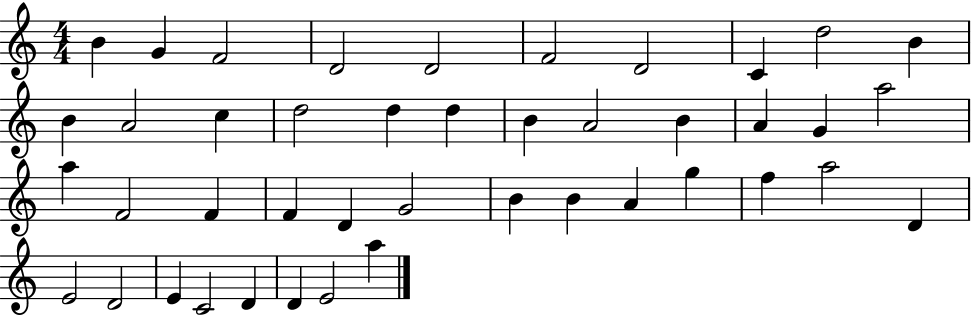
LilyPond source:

{
  \clef treble
  \numericTimeSignature
  \time 4/4
  \key c \major
  b'4 g'4 f'2 | d'2 d'2 | f'2 d'2 | c'4 d''2 b'4 | \break b'4 a'2 c''4 | d''2 d''4 d''4 | b'4 a'2 b'4 | a'4 g'4 a''2 | \break a''4 f'2 f'4 | f'4 d'4 g'2 | b'4 b'4 a'4 g''4 | f''4 a''2 d'4 | \break e'2 d'2 | e'4 c'2 d'4 | d'4 e'2 a''4 | \bar "|."
}